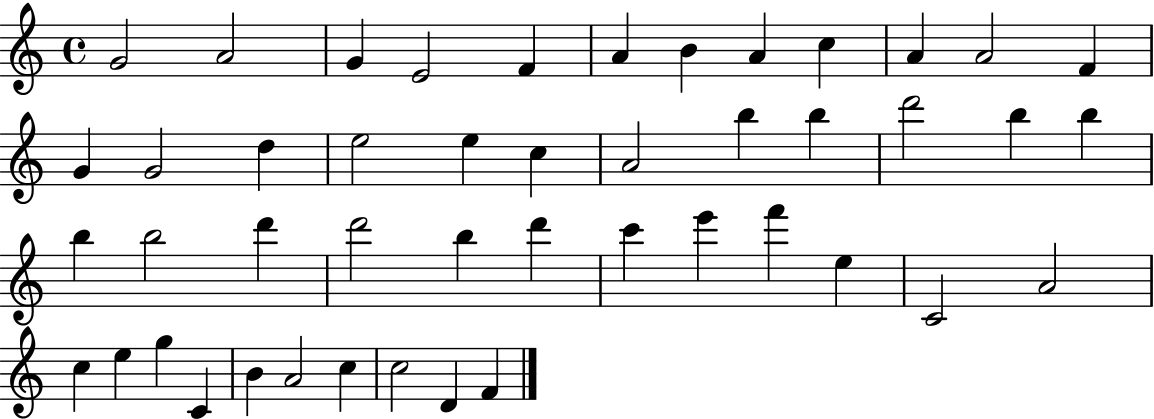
{
  \clef treble
  \time 4/4
  \defaultTimeSignature
  \key c \major
  g'2 a'2 | g'4 e'2 f'4 | a'4 b'4 a'4 c''4 | a'4 a'2 f'4 | \break g'4 g'2 d''4 | e''2 e''4 c''4 | a'2 b''4 b''4 | d'''2 b''4 b''4 | \break b''4 b''2 d'''4 | d'''2 b''4 d'''4 | c'''4 e'''4 f'''4 e''4 | c'2 a'2 | \break c''4 e''4 g''4 c'4 | b'4 a'2 c''4 | c''2 d'4 f'4 | \bar "|."
}